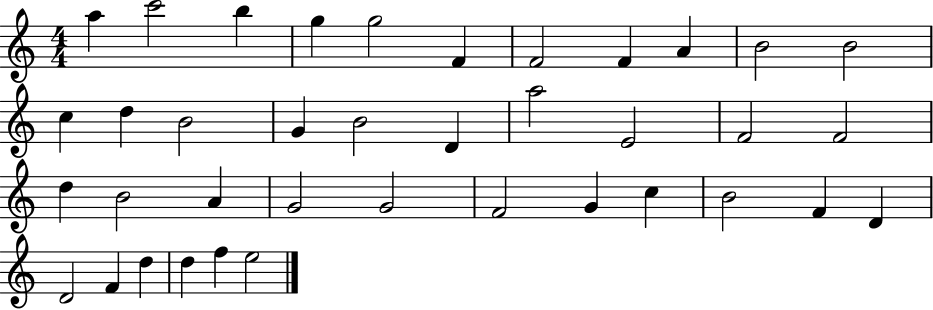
A5/q C6/h B5/q G5/q G5/h F4/q F4/h F4/q A4/q B4/h B4/h C5/q D5/q B4/h G4/q B4/h D4/q A5/h E4/h F4/h F4/h D5/q B4/h A4/q G4/h G4/h F4/h G4/q C5/q B4/h F4/q D4/q D4/h F4/q D5/q D5/q F5/q E5/h